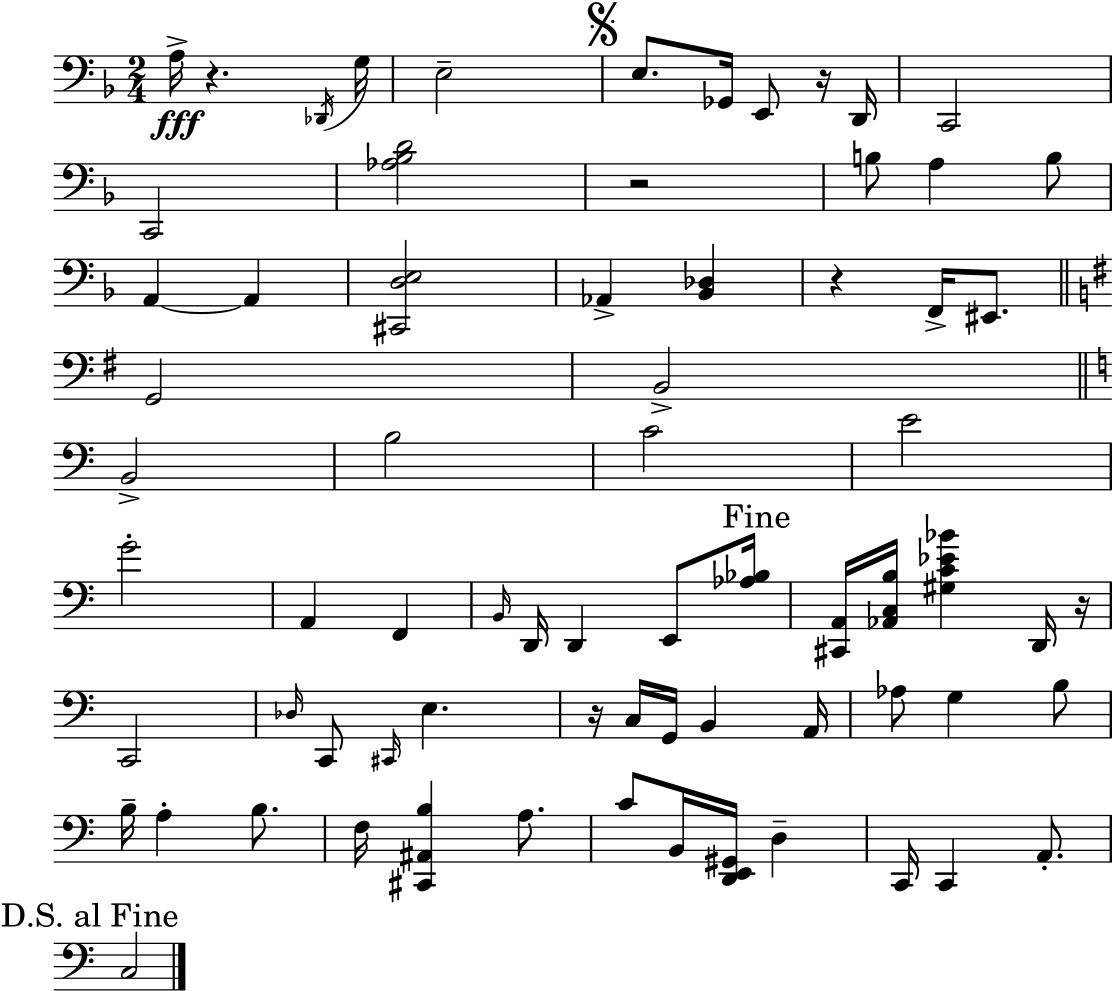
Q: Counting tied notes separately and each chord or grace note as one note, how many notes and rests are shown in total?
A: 71